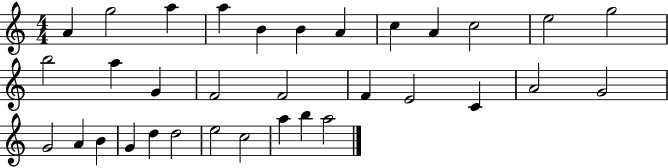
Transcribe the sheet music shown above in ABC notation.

X:1
T:
M:4/4
L:1/8
K:C
A2 g4 a2 | a2 B2 B2 A2 | c2 A2 c4 | e4 g4 |
b4 a2 G2 | F4 F4 | F2 E4 C2 | A4 G4 |
G4 A2 B2 | G2 d2 d4 | e4 c4 | a2 b2 a4 |]